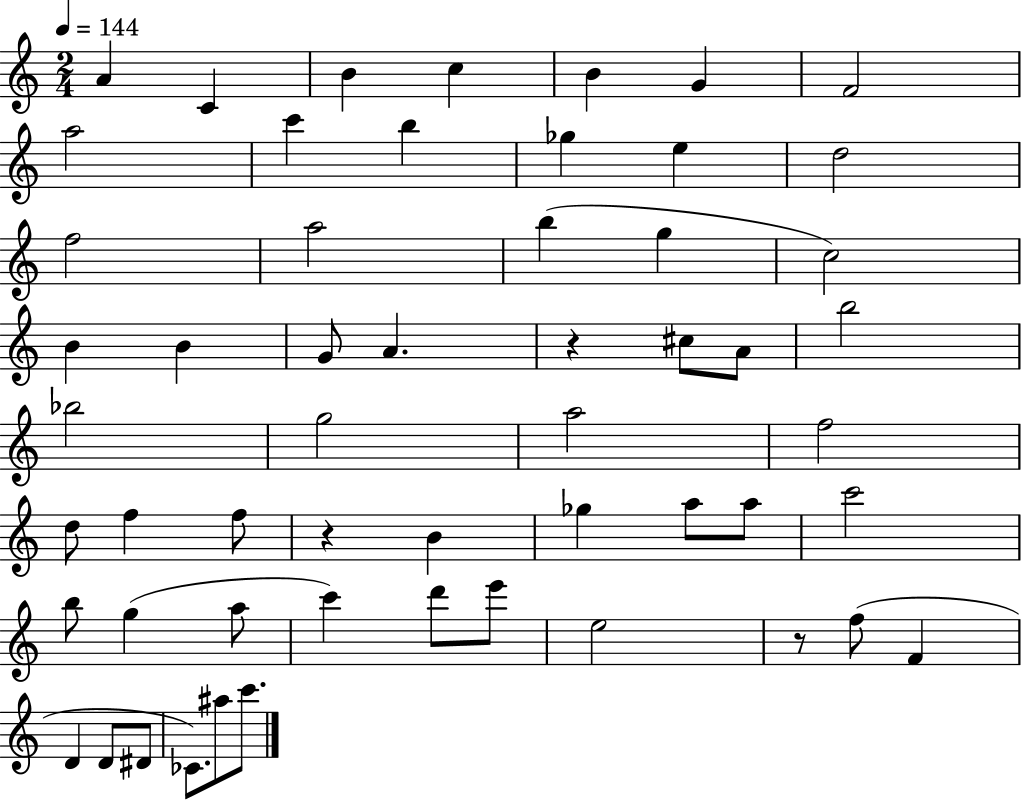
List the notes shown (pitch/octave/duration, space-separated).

A4/q C4/q B4/q C5/q B4/q G4/q F4/h A5/h C6/q B5/q Gb5/q E5/q D5/h F5/h A5/h B5/q G5/q C5/h B4/q B4/q G4/e A4/q. R/q C#5/e A4/e B5/h Bb5/h G5/h A5/h F5/h D5/e F5/q F5/e R/q B4/q Gb5/q A5/e A5/e C6/h B5/e G5/q A5/e C6/q D6/e E6/e E5/h R/e F5/e F4/q D4/q D4/e D#4/e Cb4/e. A#5/e C6/e.